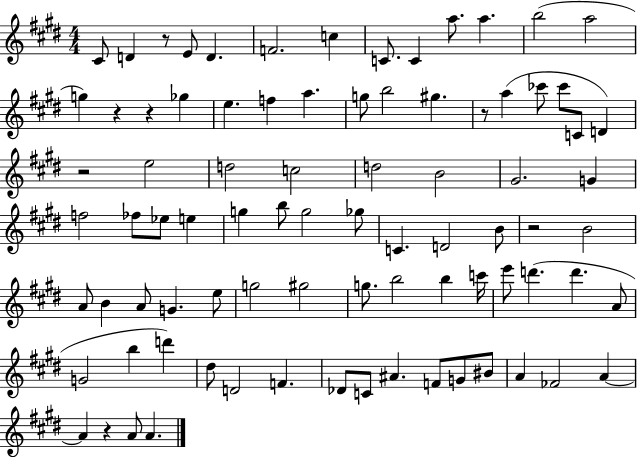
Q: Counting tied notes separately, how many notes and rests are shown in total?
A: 84